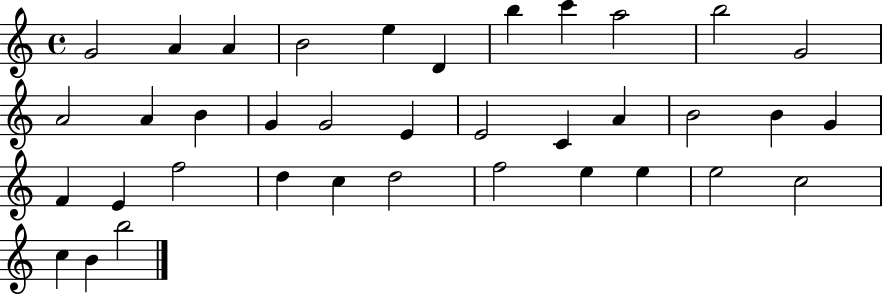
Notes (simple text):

G4/h A4/q A4/q B4/h E5/q D4/q B5/q C6/q A5/h B5/h G4/h A4/h A4/q B4/q G4/q G4/h E4/q E4/h C4/q A4/q B4/h B4/q G4/q F4/q E4/q F5/h D5/q C5/q D5/h F5/h E5/q E5/q E5/h C5/h C5/q B4/q B5/h